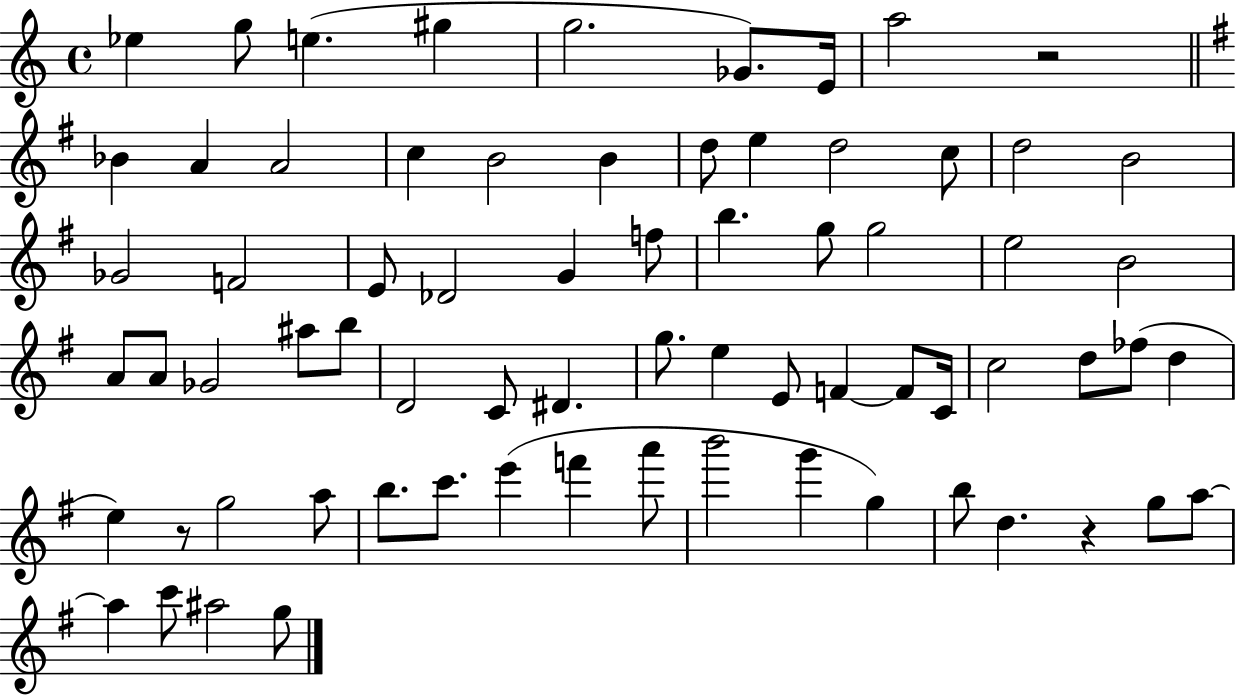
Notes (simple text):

Eb5/q G5/e E5/q. G#5/q G5/h. Gb4/e. E4/s A5/h R/h Bb4/q A4/q A4/h C5/q B4/h B4/q D5/e E5/q D5/h C5/e D5/h B4/h Gb4/h F4/h E4/e Db4/h G4/q F5/e B5/q. G5/e G5/h E5/h B4/h A4/e A4/e Gb4/h A#5/e B5/e D4/h C4/e D#4/q. G5/e. E5/q E4/e F4/q F4/e C4/s C5/h D5/e Fb5/e D5/q E5/q R/e G5/h A5/e B5/e. C6/e. E6/q F6/q A6/e B6/h G6/q G5/q B5/e D5/q. R/q G5/e A5/e A5/q C6/e A#5/h G5/e